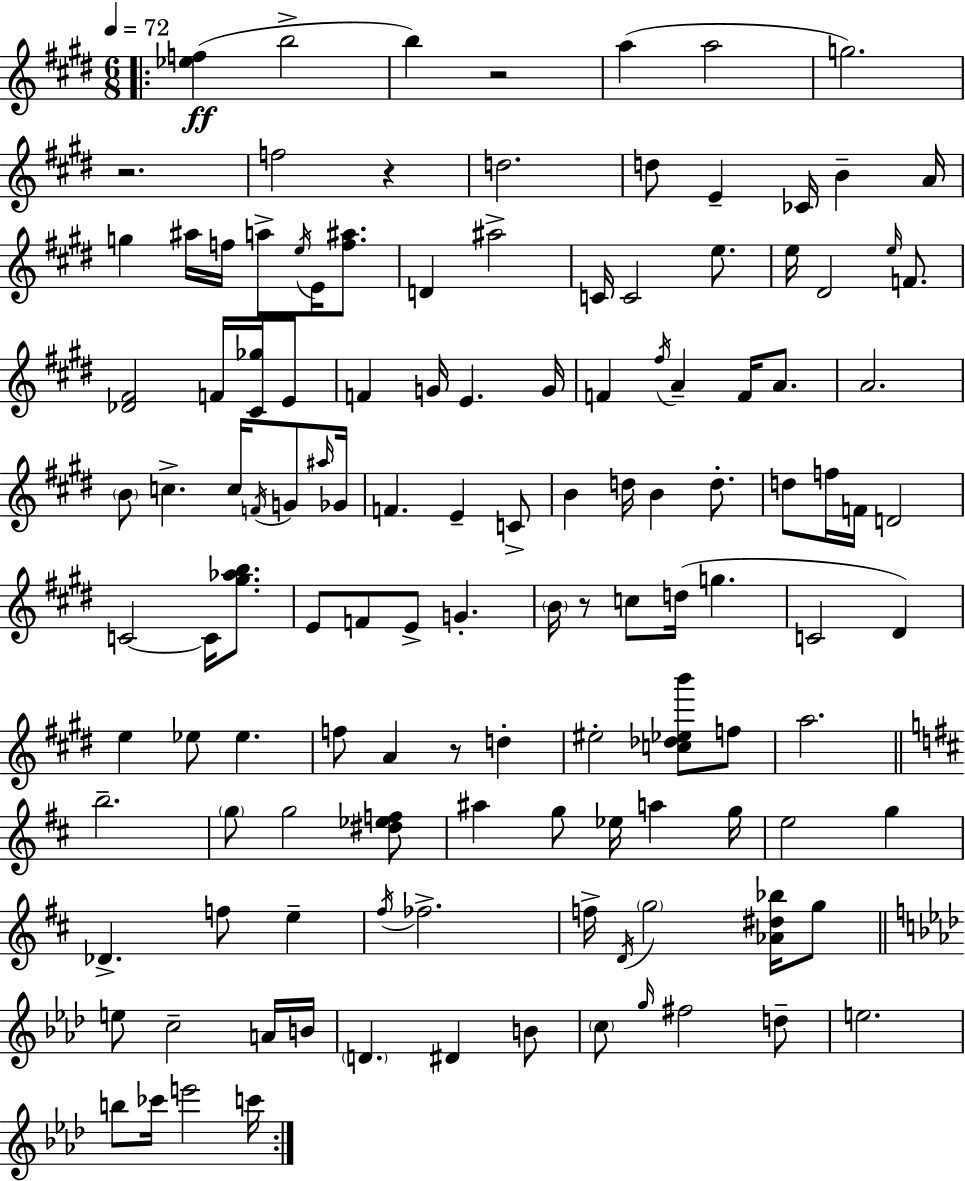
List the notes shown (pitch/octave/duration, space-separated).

[Eb5,F5]/q B5/h B5/q R/h A5/q A5/h G5/h. R/h. F5/h R/q D5/h. D5/e E4/q Cb4/s B4/q A4/s G5/q A#5/s F5/s A5/e {E5/s} E4/s [F5,A#5]/e. D4/q A#5/h C4/s C4/h E5/e. E5/s D#4/h {E5/s} F4/e. [Db4,F#4]/h F4/s [C#4,Gb5]/s E4/e F4/q G4/s E4/q. G4/s F4/q {F#5/s} A4/q F4/s A4/e. A4/h. B4/e C5/q. C5/s {F4/s} G4/e {A#5/s} Gb4/s F4/q. E4/q C4/e B4/q D5/s B4/q D5/e. D5/e F5/s F4/s D4/h C4/h C4/s [G#5,Ab5,B5]/e. E4/e F4/e E4/e G4/q. B4/s R/e C5/e D5/s G5/q. C4/h D#4/q E5/q Eb5/e Eb5/q. F5/e A4/q R/e D5/q E#5/h [C5,Db5,Eb5,B6]/e F5/e A5/h. B5/h. G5/e G5/h [D#5,Eb5,F5]/e A#5/q G5/e Eb5/s A5/q G5/s E5/h G5/q Db4/q. F5/e E5/q {F#5/s} Fb5/h. F5/s {D4/s} G5/h [Ab4,D#5,Bb5]/s G5/e E5/e C5/h A4/s B4/s D4/q. D#4/q B4/e C5/e {G5/s} F#5/h D5/e E5/h. B5/e Cb6/s E6/h C6/s